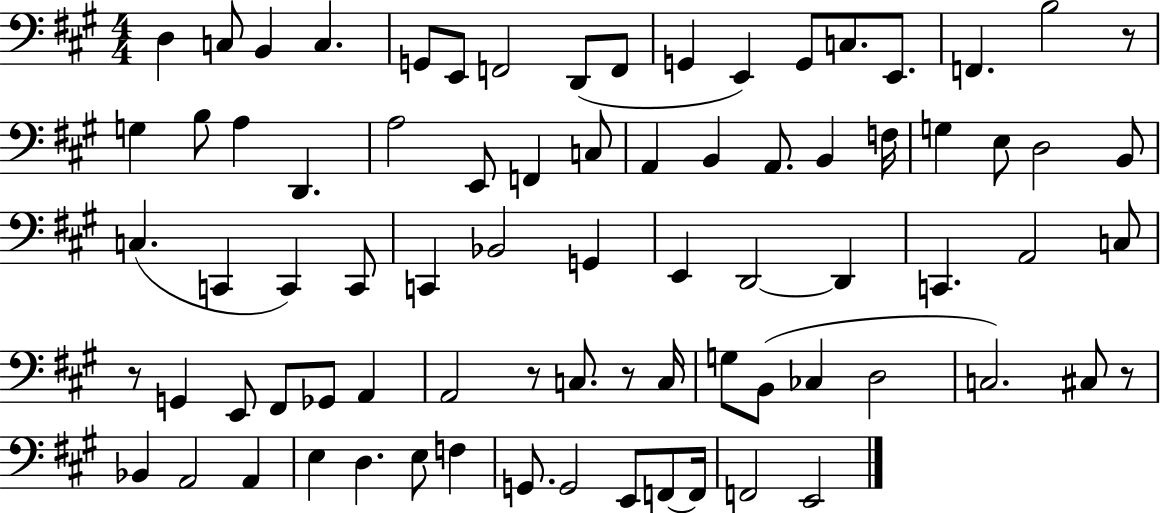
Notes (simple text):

D3/q C3/e B2/q C3/q. G2/e E2/e F2/h D2/e F2/e G2/q E2/q G2/e C3/e. E2/e. F2/q. B3/h R/e G3/q B3/e A3/q D2/q. A3/h E2/e F2/q C3/e A2/q B2/q A2/e. B2/q F3/s G3/q E3/e D3/h B2/e C3/q. C2/q C2/q C2/e C2/q Bb2/h G2/q E2/q D2/h D2/q C2/q. A2/h C3/e R/e G2/q E2/e F#2/e Gb2/e A2/q A2/h R/e C3/e. R/e C3/s G3/e B2/e Cb3/q D3/h C3/h. C#3/e R/e Bb2/q A2/h A2/q E3/q D3/q. E3/e F3/q G2/e. G2/h E2/e F2/e F2/s F2/h E2/h